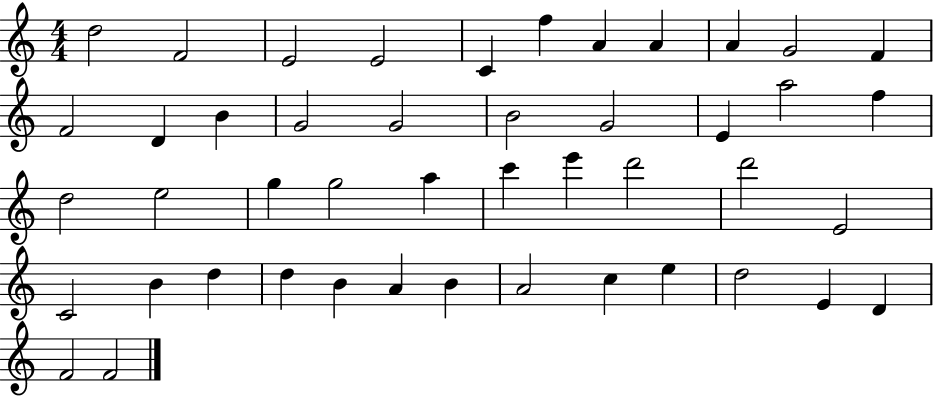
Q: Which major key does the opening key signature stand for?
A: C major